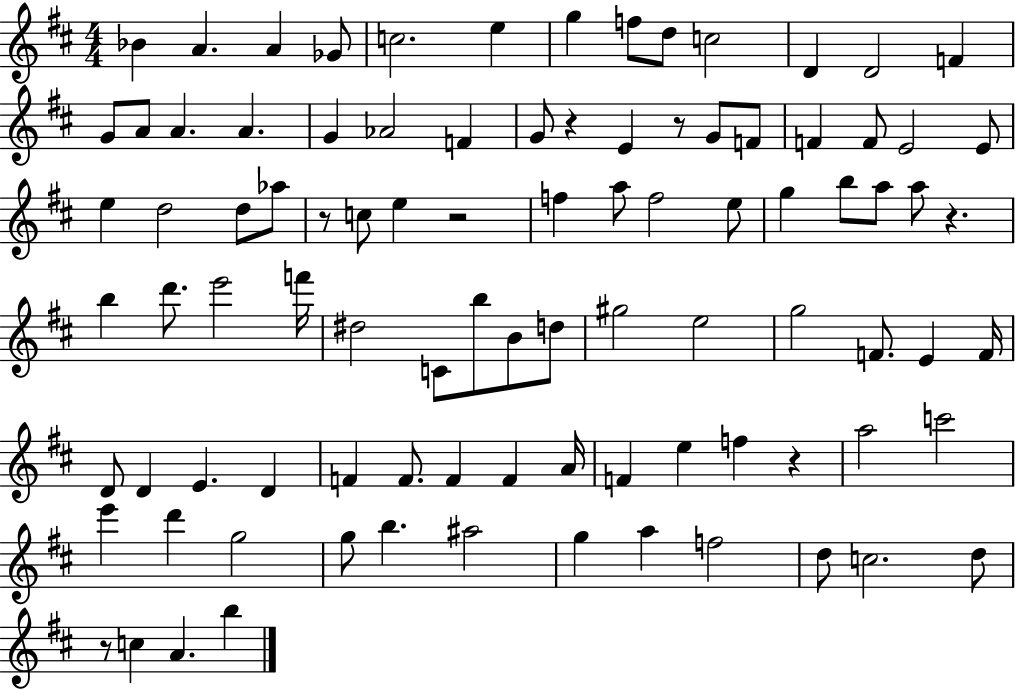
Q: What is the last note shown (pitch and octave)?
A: B5